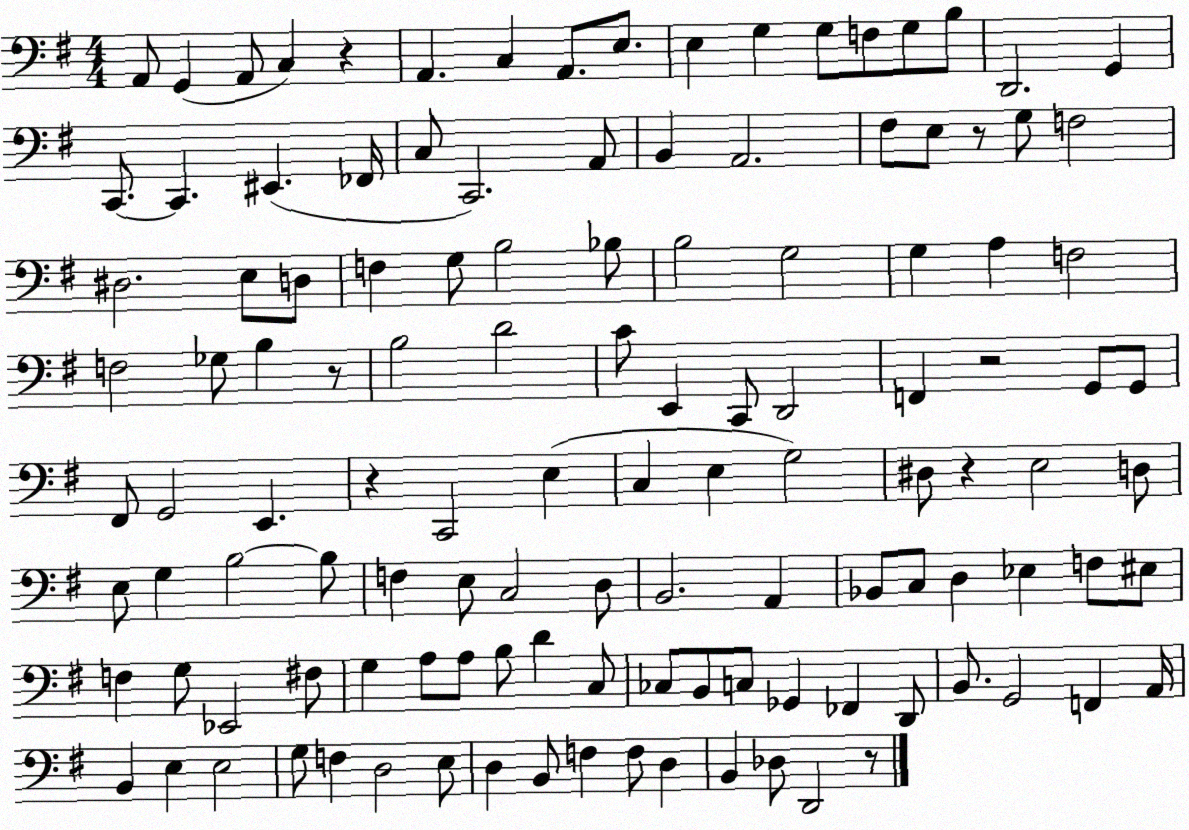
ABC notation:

X:1
T:
M:4/4
L:1/8
K:G clef=bass
A,, (G,,2 A,, C,2) z2 | A,,3 C,2 A,,3/2 E,3/2 | E,2 G,2 G, =F, G, B, | D,,6 G,,2 |
C,,3/2- C,,3 (^E,,3 _F,,/2 | C, C,,6) A,, | B,,2 A,,6 | F, E, z G, =F,4 |
^D,6 E, =D, | =F,2 G, B,4 _B, | B,4 G,4 | G,2 A,2 =F,4 |
=F,4 _G, B,2 z | B,4 D4 | C E,,2 C,, D,,4 | =F,,2 z4 G,, G,, |
F,, G,,4 E,,3 | z2 C,,4 (E,2 | C,2 E,2 G,4) | ^D, z2 E,4 =D, |
E, G,2 B,4- B, | =F,2 E, C,4 D, | B,,6 A,,2 | _B,, C, D,2 _E,2 =F, ^E, |
=F,2 G, _E,,4 ^F, | G,2 A, A, B, D2 C, | _C, B,, =C, _G,,2 _F,,2 D,, | B,,3/2 G,,4 =F,,2 A,,/2 |
B,,2 E,2 E,4 | G, =F,2 D,4 E, | D,2 B,, =F,2 =F, D,2 | B,,2 _D, =D,,4 z |]